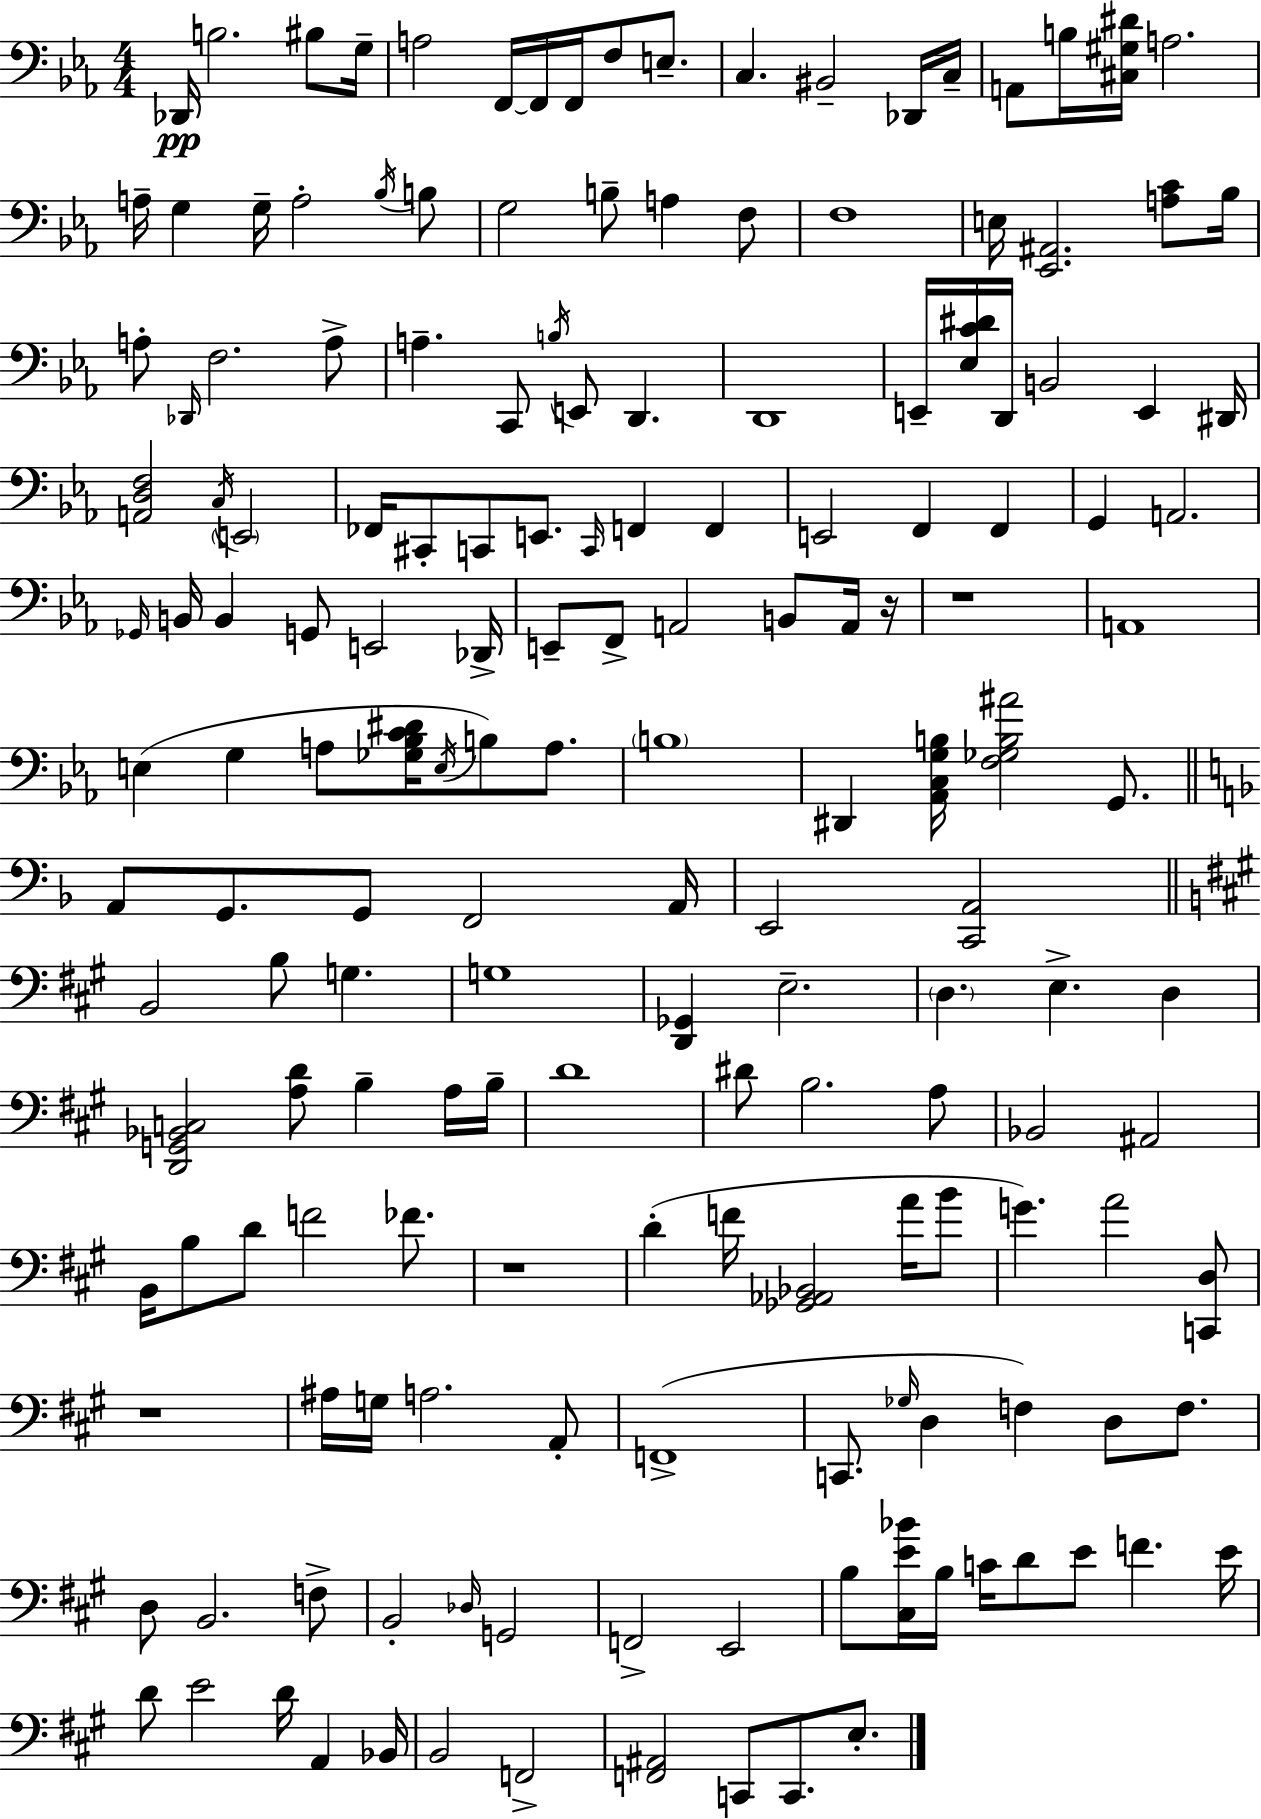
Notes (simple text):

Db2/s B3/h. B#3/e G3/s A3/h F2/s F2/s F2/s F3/e E3/e. C3/q. B#2/h Db2/s C3/s A2/e B3/s [C#3,G#3,D#4]/s A3/h. A3/s G3/q G3/s A3/h {Bb3/s} B3/e G3/h B3/e A3/q F3/e F3/w E3/s [Eb2,A#2]/h. [A3,C4]/e Bb3/s A3/e {Db2/s} F3/h. A3/e A3/q. C2/e {B3/s} E2/e D2/q. D2/w E2/s [Eb3,C4,D#4]/s D2/s B2/h E2/q D#2/s [A2,D3,F3]/h {C3/s} E2/h Fb2/s C#2/e C2/e E2/e. {C2/s} F2/q F2/q E2/h F2/q F2/q G2/q A2/h. {Gb2/s} B2/s B2/q G2/e E2/h Db2/s E2/e F2/e A2/h B2/e A2/s R/s R/w A2/w E3/q G3/q A3/e [Gb3,Bb3,C4,D#4]/s {E3/s} B3/e A3/e. B3/w D#2/q [Ab2,C3,G3,B3]/s [F3,Gb3,B3,A#4]/h G2/e. A2/e G2/e. G2/e F2/h A2/s E2/h [C2,A2]/h B2/h B3/e G3/q. G3/w [D2,Gb2]/q E3/h. D3/q. E3/q. D3/q [D2,G2,Bb2,C3]/h [A3,D4]/e B3/q A3/s B3/s D4/w D#4/e B3/h. A3/e Bb2/h A#2/h B2/s B3/e D4/e F4/h Fb4/e. R/w D4/q F4/s [Gb2,Ab2,Bb2]/h A4/s B4/e G4/q. A4/h [C2,D3]/e R/w A#3/s G3/s A3/h. A2/e F2/w C2/e. {Gb3/s} D3/q F3/q D3/e F3/e. D3/e B2/h. F3/e B2/h {Db3/s} G2/h F2/h E2/h B3/e [C#3,E4,Bb4]/s B3/s C4/s D4/e E4/e F4/q. E4/s D4/e E4/h D4/s A2/q Bb2/s B2/h F2/h [F2,A#2]/h C2/e C2/e. E3/e.